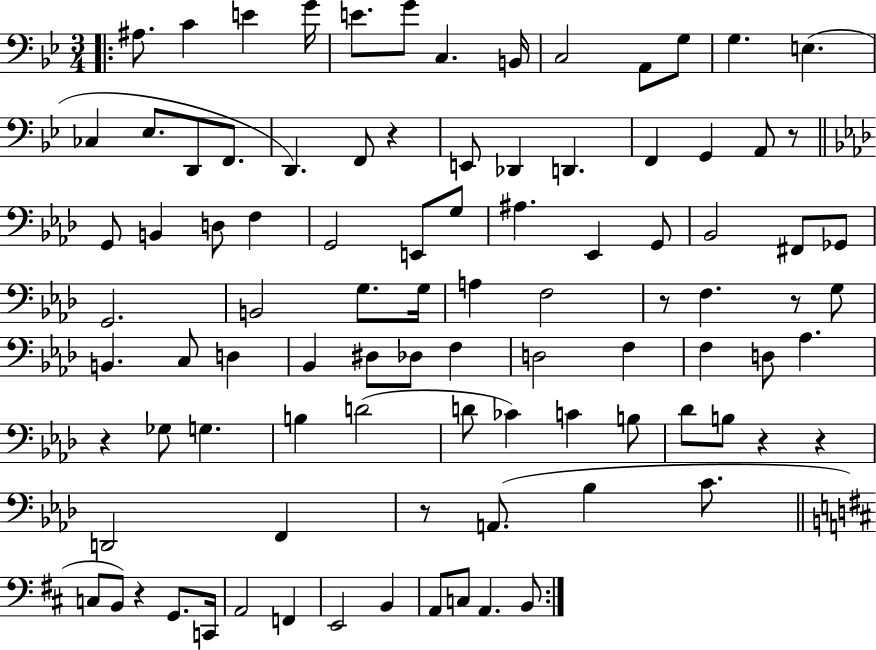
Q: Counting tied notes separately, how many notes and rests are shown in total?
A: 94